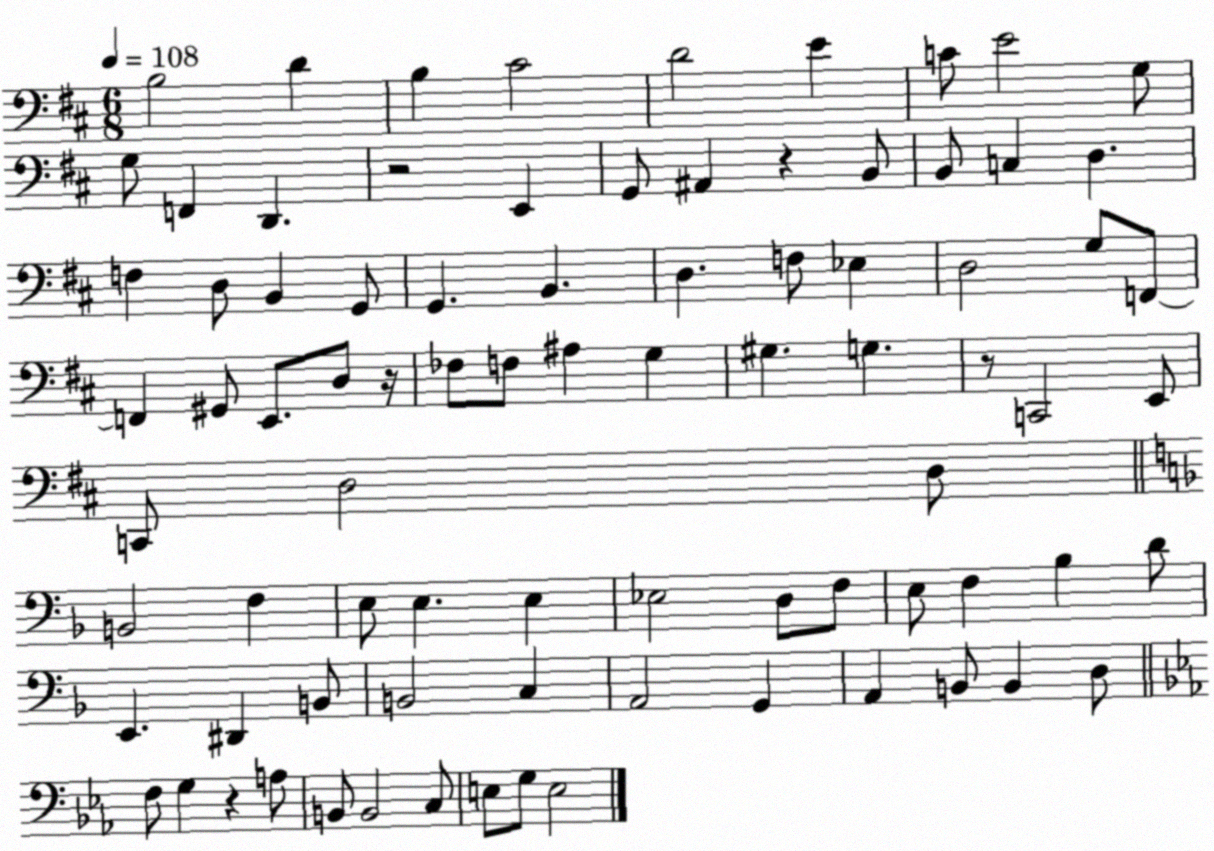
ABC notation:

X:1
T:
M:6/8
L:1/8
Q:1/4=108
K:D clef=bass
B,4 D2 | B,2 C4 | D4 E2 | =C E4 G, |
G, =F,,2 D,,3 | z4 E,,2 | G,, ^A,,2 z2 B,, | B,, =C,2 D,3 |
=F,2 D, B,,2 G,, | G,,3 B,,3 | D,3 =F, _E,2 | D,4 G, =F,,- |
=F,,2 ^G,, E,,3/2 D, z/2 | _F, =F, ^A,2 G,2 | ^G,3 =G,3 | z =C,,4 E,, |
=C,, D,4 D, ||
K:Dm clef=bass
=B,,4 F,2 | E, E,3 E,2 | _E,4 D, F, | E, F,2 B,2 D |
E,,3 ^D,,2 =B,, | =B,,4 C,2 | A,,4 G,,2 | A,,2 =B,, =B,,2 D, ||
K:Eb clef=bass
F, G,2 z2 =A, | =B,, =B,,4 C, | =E, G, =E,4 |]